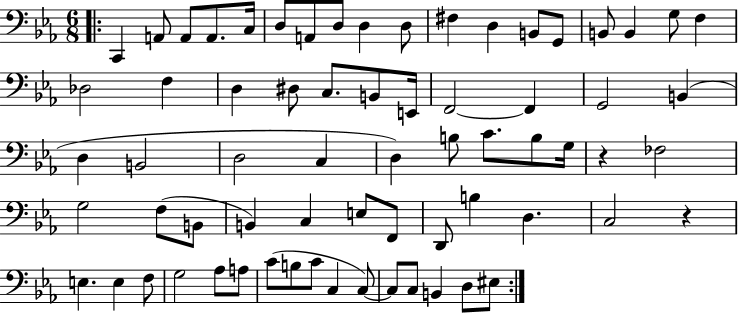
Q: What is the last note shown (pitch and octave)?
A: E#3